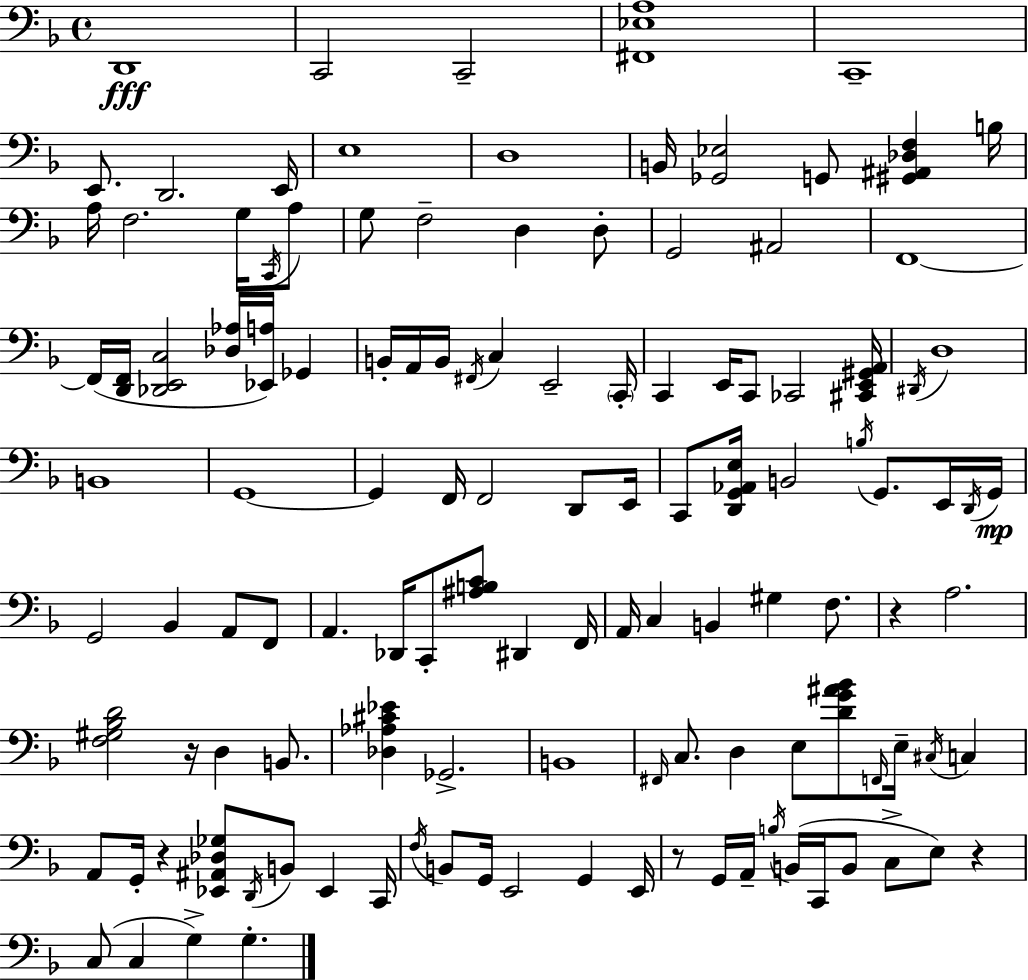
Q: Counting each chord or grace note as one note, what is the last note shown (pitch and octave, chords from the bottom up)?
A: G3